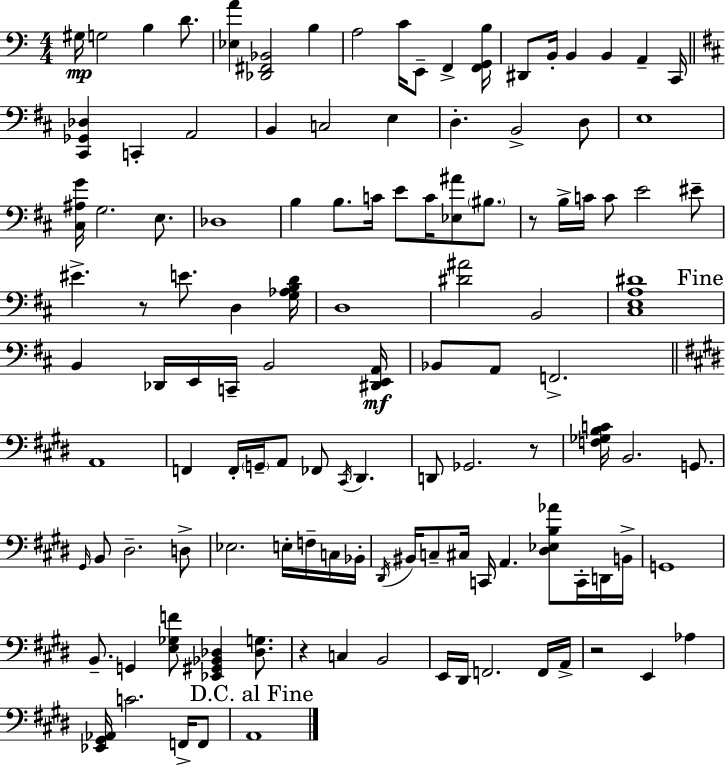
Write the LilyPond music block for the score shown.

{
  \clef bass
  \numericTimeSignature
  \time 4/4
  \key a \minor
  gis16\mp g2 b4 d'8. | <ees a'>4 <des, fis, bes,>2 b4 | a2 c'16 e,8-- f,4-> <f, g, b>16 | dis,8 b,16-. b,4 b,4 a,4-- c,16 | \break \bar "||" \break \key b \minor <cis, ges, des>4 c,4-. a,2 | b,4 c2 e4 | d4.-. b,2-> d8 | e1 | \break <cis ais g'>16 g2. e8. | des1 | b4 b8. c'16 e'8 c'16 <ees ais'>8 \parenthesize bis8. | r8 b16-> c'16 c'8 e'2 eis'8-- | \break eis'4.-> r8 e'8. d4 <g aes b d'>16 | d1 | <dis' ais'>2 b,2 | <cis e a dis'>1 | \break \once \override Score.RehearsalMark.break-visibility = #begin-of-line-invisible \once \override Score.RehearsalMark.self-alignment-X = #RIGHT \mark "Fine" b,4 des,16 e,16 c,16-- b,2 <dis, e, a,>16\mf | bes,8 a,8 f,2.-> | \bar "||" \break \key e \major a,1 | f,4 f,16-. \parenthesize g,16-- a,8 fes,8 \acciaccatura { cis,16 } dis,4. | d,8 ges,2. r8 | <f ges b c'>16 b,2. g,8. | \break \grace { gis,16 } b,8 dis2.-- d8-> | ees2. e16-. f16-- c16 bes,16-. | \acciaccatura { dis,16 } bis,16 c8-- cis16 c,16 a,4. <dis ees b aes'>8 c,16-. d,16 b,16-> | g,1 | \break b,8.-- g,4 <e ges f'>8 <ees, gis, bes, des>4 <des g>8. | r4 c4 b,2 | e,16 dis,16 f,2. f,16 a,16-> | r2 e,4 aes4 | \break <ees, gis, aes,>16 c'2. f,16-> f,8 | a,1 | \once \override Score.RehearsalMark.break-visibility = #begin-of-line-invisible \once \override Score.RehearsalMark.self-alignment-X = #RIGHT \mark "D.C. al Fine" \bar "|."
}